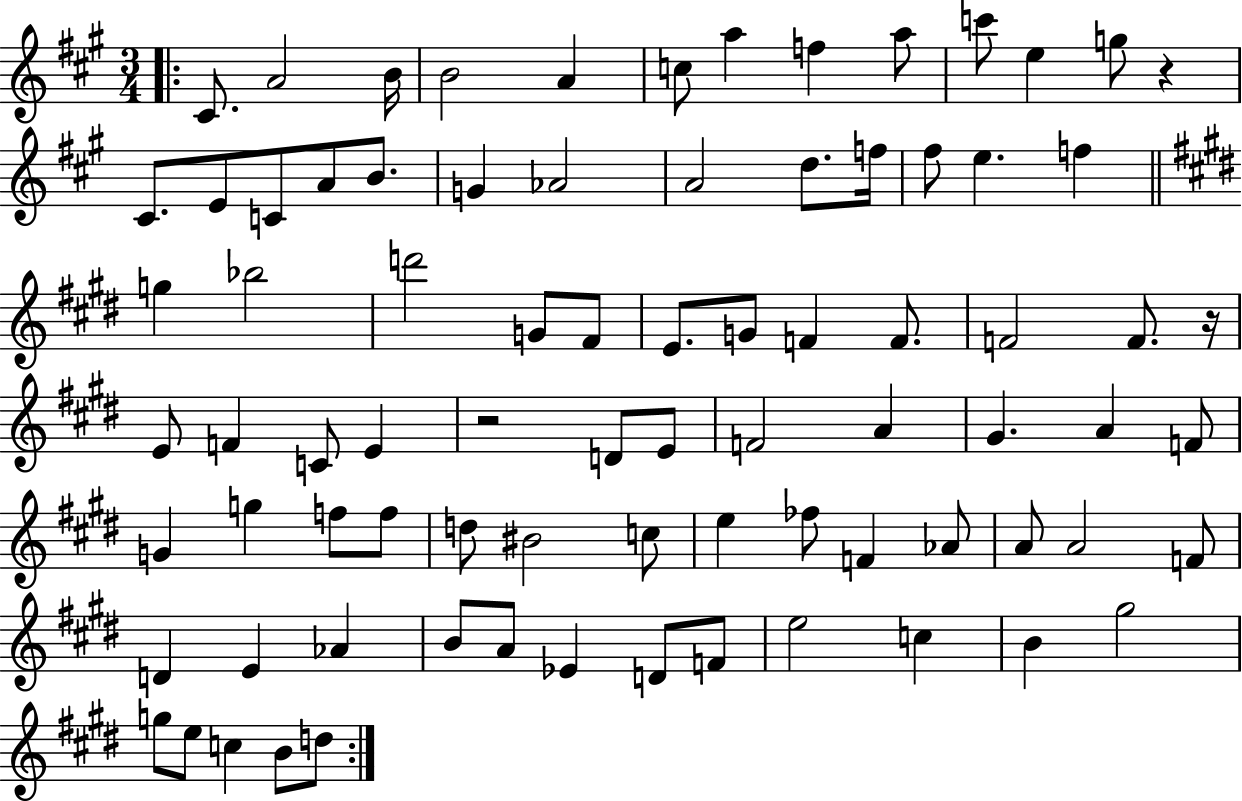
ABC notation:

X:1
T:
M:3/4
L:1/8
K:A
|: C3/2 A4 B/2 | B4 A2 | =c a2 =f2 a | =c' e2 =g z2 |
C3/2 E =C A B3/2 | =G2 _A4 | A4 d3/2 =f/2 | f e3 =f2 ||
K:E
=g2 _b4 | =d'4 =G F | E3/2 =G =F2 =F3/2 | =F4 =F3/2 z/2 |
E =F2 =C E2 | z4 =D E | =F4 A2 | G3 A2 =F |
=G2 =g2 =f =f | =d ^B4 =c | e2 _f =F2 _A | A A4 =F |
=D2 E2 _A2 | B A _E2 =D =F | e4 =c2 | B2 g4 |
=g e =c2 B =d :|